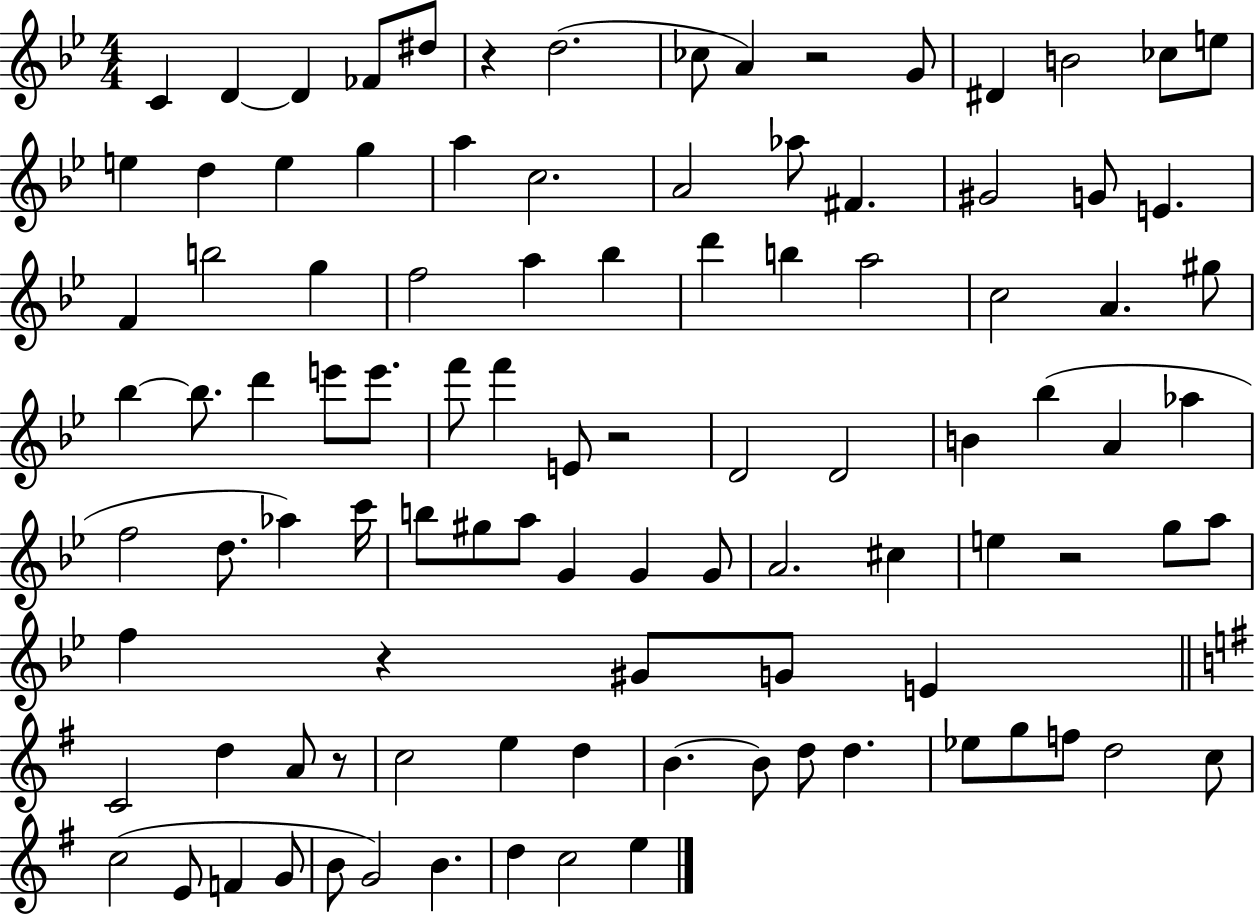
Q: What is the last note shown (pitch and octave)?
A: E5